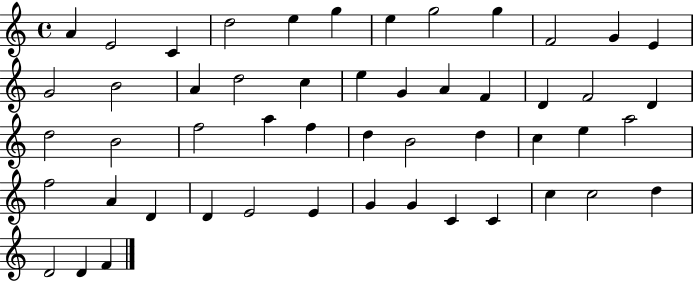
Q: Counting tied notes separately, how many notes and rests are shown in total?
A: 51